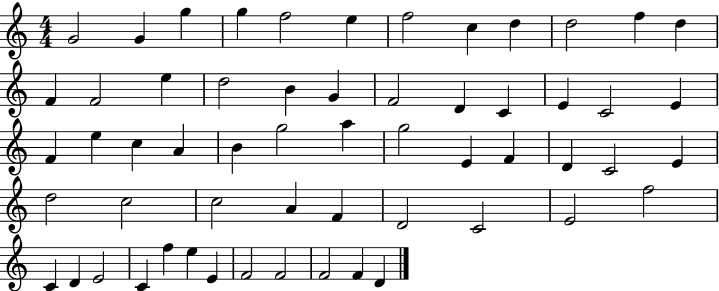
G4/h G4/q G5/q G5/q F5/h E5/q F5/h C5/q D5/q D5/h F5/q D5/q F4/q F4/h E5/q D5/h B4/q G4/q F4/h D4/q C4/q E4/q C4/h E4/q F4/q E5/q C5/q A4/q B4/q G5/h A5/q G5/h E4/q F4/q D4/q C4/h E4/q D5/h C5/h C5/h A4/q F4/q D4/h C4/h E4/h F5/h C4/q D4/q E4/h C4/q F5/q E5/q E4/q F4/h F4/h F4/h F4/q D4/q